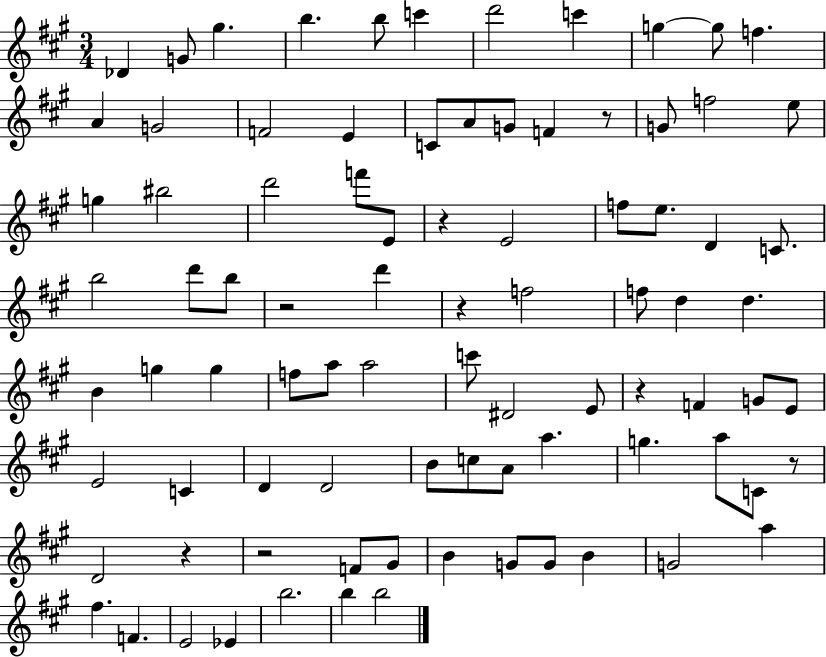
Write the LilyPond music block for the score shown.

{
  \clef treble
  \numericTimeSignature
  \time 3/4
  \key a \major
  des'4 g'8 gis''4. | b''4. b''8 c'''4 | d'''2 c'''4 | g''4~ g''8 f''4. | \break a'4 g'2 | f'2 e'4 | c'8 a'8 g'8 f'4 r8 | g'8 f''2 e''8 | \break g''4 bis''2 | d'''2 f'''8 e'8 | r4 e'2 | f''8 e''8. d'4 c'8. | \break b''2 d'''8 b''8 | r2 d'''4 | r4 f''2 | f''8 d''4 d''4. | \break b'4 g''4 g''4 | f''8 a''8 a''2 | c'''8 dis'2 e'8 | r4 f'4 g'8 e'8 | \break e'2 c'4 | d'4 d'2 | b'8 c''8 a'8 a''4. | g''4. a''8 c'8 r8 | \break d'2 r4 | r2 f'8 gis'8 | b'4 g'8 g'8 b'4 | g'2 a''4 | \break fis''4. f'4. | e'2 ees'4 | b''2. | b''4 b''2 | \break \bar "|."
}